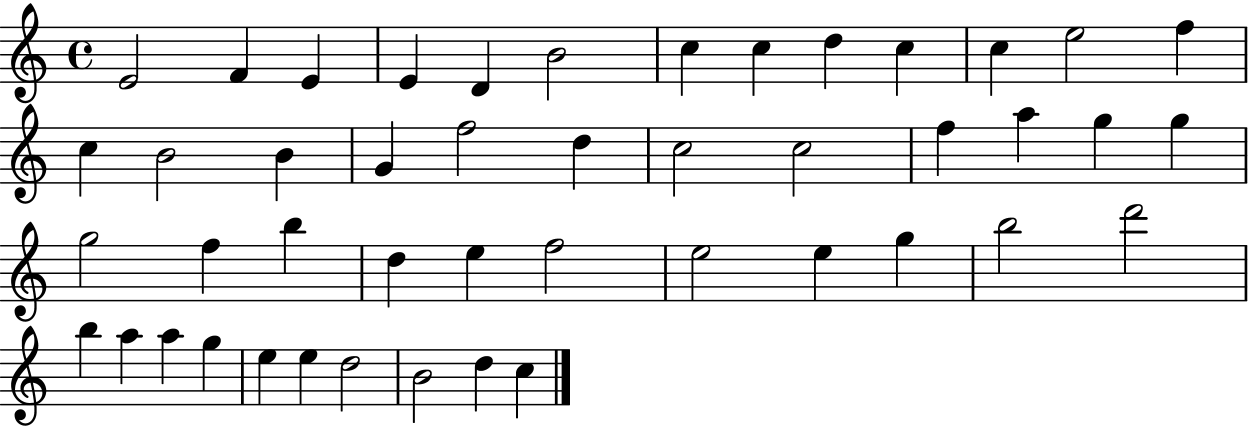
E4/h F4/q E4/q E4/q D4/q B4/h C5/q C5/q D5/q C5/q C5/q E5/h F5/q C5/q B4/h B4/q G4/q F5/h D5/q C5/h C5/h F5/q A5/q G5/q G5/q G5/h F5/q B5/q D5/q E5/q F5/h E5/h E5/q G5/q B5/h D6/h B5/q A5/q A5/q G5/q E5/q E5/q D5/h B4/h D5/q C5/q